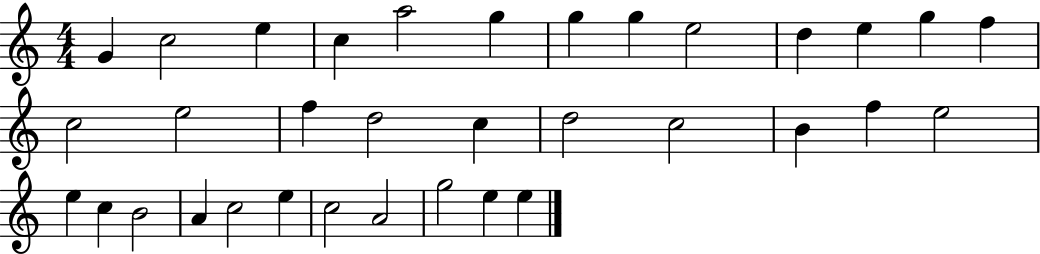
{
  \clef treble
  \numericTimeSignature
  \time 4/4
  \key c \major
  g'4 c''2 e''4 | c''4 a''2 g''4 | g''4 g''4 e''2 | d''4 e''4 g''4 f''4 | \break c''2 e''2 | f''4 d''2 c''4 | d''2 c''2 | b'4 f''4 e''2 | \break e''4 c''4 b'2 | a'4 c''2 e''4 | c''2 a'2 | g''2 e''4 e''4 | \break \bar "|."
}